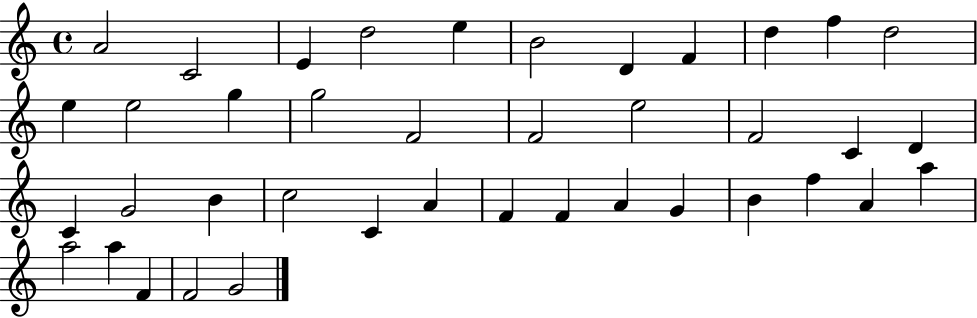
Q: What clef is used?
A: treble